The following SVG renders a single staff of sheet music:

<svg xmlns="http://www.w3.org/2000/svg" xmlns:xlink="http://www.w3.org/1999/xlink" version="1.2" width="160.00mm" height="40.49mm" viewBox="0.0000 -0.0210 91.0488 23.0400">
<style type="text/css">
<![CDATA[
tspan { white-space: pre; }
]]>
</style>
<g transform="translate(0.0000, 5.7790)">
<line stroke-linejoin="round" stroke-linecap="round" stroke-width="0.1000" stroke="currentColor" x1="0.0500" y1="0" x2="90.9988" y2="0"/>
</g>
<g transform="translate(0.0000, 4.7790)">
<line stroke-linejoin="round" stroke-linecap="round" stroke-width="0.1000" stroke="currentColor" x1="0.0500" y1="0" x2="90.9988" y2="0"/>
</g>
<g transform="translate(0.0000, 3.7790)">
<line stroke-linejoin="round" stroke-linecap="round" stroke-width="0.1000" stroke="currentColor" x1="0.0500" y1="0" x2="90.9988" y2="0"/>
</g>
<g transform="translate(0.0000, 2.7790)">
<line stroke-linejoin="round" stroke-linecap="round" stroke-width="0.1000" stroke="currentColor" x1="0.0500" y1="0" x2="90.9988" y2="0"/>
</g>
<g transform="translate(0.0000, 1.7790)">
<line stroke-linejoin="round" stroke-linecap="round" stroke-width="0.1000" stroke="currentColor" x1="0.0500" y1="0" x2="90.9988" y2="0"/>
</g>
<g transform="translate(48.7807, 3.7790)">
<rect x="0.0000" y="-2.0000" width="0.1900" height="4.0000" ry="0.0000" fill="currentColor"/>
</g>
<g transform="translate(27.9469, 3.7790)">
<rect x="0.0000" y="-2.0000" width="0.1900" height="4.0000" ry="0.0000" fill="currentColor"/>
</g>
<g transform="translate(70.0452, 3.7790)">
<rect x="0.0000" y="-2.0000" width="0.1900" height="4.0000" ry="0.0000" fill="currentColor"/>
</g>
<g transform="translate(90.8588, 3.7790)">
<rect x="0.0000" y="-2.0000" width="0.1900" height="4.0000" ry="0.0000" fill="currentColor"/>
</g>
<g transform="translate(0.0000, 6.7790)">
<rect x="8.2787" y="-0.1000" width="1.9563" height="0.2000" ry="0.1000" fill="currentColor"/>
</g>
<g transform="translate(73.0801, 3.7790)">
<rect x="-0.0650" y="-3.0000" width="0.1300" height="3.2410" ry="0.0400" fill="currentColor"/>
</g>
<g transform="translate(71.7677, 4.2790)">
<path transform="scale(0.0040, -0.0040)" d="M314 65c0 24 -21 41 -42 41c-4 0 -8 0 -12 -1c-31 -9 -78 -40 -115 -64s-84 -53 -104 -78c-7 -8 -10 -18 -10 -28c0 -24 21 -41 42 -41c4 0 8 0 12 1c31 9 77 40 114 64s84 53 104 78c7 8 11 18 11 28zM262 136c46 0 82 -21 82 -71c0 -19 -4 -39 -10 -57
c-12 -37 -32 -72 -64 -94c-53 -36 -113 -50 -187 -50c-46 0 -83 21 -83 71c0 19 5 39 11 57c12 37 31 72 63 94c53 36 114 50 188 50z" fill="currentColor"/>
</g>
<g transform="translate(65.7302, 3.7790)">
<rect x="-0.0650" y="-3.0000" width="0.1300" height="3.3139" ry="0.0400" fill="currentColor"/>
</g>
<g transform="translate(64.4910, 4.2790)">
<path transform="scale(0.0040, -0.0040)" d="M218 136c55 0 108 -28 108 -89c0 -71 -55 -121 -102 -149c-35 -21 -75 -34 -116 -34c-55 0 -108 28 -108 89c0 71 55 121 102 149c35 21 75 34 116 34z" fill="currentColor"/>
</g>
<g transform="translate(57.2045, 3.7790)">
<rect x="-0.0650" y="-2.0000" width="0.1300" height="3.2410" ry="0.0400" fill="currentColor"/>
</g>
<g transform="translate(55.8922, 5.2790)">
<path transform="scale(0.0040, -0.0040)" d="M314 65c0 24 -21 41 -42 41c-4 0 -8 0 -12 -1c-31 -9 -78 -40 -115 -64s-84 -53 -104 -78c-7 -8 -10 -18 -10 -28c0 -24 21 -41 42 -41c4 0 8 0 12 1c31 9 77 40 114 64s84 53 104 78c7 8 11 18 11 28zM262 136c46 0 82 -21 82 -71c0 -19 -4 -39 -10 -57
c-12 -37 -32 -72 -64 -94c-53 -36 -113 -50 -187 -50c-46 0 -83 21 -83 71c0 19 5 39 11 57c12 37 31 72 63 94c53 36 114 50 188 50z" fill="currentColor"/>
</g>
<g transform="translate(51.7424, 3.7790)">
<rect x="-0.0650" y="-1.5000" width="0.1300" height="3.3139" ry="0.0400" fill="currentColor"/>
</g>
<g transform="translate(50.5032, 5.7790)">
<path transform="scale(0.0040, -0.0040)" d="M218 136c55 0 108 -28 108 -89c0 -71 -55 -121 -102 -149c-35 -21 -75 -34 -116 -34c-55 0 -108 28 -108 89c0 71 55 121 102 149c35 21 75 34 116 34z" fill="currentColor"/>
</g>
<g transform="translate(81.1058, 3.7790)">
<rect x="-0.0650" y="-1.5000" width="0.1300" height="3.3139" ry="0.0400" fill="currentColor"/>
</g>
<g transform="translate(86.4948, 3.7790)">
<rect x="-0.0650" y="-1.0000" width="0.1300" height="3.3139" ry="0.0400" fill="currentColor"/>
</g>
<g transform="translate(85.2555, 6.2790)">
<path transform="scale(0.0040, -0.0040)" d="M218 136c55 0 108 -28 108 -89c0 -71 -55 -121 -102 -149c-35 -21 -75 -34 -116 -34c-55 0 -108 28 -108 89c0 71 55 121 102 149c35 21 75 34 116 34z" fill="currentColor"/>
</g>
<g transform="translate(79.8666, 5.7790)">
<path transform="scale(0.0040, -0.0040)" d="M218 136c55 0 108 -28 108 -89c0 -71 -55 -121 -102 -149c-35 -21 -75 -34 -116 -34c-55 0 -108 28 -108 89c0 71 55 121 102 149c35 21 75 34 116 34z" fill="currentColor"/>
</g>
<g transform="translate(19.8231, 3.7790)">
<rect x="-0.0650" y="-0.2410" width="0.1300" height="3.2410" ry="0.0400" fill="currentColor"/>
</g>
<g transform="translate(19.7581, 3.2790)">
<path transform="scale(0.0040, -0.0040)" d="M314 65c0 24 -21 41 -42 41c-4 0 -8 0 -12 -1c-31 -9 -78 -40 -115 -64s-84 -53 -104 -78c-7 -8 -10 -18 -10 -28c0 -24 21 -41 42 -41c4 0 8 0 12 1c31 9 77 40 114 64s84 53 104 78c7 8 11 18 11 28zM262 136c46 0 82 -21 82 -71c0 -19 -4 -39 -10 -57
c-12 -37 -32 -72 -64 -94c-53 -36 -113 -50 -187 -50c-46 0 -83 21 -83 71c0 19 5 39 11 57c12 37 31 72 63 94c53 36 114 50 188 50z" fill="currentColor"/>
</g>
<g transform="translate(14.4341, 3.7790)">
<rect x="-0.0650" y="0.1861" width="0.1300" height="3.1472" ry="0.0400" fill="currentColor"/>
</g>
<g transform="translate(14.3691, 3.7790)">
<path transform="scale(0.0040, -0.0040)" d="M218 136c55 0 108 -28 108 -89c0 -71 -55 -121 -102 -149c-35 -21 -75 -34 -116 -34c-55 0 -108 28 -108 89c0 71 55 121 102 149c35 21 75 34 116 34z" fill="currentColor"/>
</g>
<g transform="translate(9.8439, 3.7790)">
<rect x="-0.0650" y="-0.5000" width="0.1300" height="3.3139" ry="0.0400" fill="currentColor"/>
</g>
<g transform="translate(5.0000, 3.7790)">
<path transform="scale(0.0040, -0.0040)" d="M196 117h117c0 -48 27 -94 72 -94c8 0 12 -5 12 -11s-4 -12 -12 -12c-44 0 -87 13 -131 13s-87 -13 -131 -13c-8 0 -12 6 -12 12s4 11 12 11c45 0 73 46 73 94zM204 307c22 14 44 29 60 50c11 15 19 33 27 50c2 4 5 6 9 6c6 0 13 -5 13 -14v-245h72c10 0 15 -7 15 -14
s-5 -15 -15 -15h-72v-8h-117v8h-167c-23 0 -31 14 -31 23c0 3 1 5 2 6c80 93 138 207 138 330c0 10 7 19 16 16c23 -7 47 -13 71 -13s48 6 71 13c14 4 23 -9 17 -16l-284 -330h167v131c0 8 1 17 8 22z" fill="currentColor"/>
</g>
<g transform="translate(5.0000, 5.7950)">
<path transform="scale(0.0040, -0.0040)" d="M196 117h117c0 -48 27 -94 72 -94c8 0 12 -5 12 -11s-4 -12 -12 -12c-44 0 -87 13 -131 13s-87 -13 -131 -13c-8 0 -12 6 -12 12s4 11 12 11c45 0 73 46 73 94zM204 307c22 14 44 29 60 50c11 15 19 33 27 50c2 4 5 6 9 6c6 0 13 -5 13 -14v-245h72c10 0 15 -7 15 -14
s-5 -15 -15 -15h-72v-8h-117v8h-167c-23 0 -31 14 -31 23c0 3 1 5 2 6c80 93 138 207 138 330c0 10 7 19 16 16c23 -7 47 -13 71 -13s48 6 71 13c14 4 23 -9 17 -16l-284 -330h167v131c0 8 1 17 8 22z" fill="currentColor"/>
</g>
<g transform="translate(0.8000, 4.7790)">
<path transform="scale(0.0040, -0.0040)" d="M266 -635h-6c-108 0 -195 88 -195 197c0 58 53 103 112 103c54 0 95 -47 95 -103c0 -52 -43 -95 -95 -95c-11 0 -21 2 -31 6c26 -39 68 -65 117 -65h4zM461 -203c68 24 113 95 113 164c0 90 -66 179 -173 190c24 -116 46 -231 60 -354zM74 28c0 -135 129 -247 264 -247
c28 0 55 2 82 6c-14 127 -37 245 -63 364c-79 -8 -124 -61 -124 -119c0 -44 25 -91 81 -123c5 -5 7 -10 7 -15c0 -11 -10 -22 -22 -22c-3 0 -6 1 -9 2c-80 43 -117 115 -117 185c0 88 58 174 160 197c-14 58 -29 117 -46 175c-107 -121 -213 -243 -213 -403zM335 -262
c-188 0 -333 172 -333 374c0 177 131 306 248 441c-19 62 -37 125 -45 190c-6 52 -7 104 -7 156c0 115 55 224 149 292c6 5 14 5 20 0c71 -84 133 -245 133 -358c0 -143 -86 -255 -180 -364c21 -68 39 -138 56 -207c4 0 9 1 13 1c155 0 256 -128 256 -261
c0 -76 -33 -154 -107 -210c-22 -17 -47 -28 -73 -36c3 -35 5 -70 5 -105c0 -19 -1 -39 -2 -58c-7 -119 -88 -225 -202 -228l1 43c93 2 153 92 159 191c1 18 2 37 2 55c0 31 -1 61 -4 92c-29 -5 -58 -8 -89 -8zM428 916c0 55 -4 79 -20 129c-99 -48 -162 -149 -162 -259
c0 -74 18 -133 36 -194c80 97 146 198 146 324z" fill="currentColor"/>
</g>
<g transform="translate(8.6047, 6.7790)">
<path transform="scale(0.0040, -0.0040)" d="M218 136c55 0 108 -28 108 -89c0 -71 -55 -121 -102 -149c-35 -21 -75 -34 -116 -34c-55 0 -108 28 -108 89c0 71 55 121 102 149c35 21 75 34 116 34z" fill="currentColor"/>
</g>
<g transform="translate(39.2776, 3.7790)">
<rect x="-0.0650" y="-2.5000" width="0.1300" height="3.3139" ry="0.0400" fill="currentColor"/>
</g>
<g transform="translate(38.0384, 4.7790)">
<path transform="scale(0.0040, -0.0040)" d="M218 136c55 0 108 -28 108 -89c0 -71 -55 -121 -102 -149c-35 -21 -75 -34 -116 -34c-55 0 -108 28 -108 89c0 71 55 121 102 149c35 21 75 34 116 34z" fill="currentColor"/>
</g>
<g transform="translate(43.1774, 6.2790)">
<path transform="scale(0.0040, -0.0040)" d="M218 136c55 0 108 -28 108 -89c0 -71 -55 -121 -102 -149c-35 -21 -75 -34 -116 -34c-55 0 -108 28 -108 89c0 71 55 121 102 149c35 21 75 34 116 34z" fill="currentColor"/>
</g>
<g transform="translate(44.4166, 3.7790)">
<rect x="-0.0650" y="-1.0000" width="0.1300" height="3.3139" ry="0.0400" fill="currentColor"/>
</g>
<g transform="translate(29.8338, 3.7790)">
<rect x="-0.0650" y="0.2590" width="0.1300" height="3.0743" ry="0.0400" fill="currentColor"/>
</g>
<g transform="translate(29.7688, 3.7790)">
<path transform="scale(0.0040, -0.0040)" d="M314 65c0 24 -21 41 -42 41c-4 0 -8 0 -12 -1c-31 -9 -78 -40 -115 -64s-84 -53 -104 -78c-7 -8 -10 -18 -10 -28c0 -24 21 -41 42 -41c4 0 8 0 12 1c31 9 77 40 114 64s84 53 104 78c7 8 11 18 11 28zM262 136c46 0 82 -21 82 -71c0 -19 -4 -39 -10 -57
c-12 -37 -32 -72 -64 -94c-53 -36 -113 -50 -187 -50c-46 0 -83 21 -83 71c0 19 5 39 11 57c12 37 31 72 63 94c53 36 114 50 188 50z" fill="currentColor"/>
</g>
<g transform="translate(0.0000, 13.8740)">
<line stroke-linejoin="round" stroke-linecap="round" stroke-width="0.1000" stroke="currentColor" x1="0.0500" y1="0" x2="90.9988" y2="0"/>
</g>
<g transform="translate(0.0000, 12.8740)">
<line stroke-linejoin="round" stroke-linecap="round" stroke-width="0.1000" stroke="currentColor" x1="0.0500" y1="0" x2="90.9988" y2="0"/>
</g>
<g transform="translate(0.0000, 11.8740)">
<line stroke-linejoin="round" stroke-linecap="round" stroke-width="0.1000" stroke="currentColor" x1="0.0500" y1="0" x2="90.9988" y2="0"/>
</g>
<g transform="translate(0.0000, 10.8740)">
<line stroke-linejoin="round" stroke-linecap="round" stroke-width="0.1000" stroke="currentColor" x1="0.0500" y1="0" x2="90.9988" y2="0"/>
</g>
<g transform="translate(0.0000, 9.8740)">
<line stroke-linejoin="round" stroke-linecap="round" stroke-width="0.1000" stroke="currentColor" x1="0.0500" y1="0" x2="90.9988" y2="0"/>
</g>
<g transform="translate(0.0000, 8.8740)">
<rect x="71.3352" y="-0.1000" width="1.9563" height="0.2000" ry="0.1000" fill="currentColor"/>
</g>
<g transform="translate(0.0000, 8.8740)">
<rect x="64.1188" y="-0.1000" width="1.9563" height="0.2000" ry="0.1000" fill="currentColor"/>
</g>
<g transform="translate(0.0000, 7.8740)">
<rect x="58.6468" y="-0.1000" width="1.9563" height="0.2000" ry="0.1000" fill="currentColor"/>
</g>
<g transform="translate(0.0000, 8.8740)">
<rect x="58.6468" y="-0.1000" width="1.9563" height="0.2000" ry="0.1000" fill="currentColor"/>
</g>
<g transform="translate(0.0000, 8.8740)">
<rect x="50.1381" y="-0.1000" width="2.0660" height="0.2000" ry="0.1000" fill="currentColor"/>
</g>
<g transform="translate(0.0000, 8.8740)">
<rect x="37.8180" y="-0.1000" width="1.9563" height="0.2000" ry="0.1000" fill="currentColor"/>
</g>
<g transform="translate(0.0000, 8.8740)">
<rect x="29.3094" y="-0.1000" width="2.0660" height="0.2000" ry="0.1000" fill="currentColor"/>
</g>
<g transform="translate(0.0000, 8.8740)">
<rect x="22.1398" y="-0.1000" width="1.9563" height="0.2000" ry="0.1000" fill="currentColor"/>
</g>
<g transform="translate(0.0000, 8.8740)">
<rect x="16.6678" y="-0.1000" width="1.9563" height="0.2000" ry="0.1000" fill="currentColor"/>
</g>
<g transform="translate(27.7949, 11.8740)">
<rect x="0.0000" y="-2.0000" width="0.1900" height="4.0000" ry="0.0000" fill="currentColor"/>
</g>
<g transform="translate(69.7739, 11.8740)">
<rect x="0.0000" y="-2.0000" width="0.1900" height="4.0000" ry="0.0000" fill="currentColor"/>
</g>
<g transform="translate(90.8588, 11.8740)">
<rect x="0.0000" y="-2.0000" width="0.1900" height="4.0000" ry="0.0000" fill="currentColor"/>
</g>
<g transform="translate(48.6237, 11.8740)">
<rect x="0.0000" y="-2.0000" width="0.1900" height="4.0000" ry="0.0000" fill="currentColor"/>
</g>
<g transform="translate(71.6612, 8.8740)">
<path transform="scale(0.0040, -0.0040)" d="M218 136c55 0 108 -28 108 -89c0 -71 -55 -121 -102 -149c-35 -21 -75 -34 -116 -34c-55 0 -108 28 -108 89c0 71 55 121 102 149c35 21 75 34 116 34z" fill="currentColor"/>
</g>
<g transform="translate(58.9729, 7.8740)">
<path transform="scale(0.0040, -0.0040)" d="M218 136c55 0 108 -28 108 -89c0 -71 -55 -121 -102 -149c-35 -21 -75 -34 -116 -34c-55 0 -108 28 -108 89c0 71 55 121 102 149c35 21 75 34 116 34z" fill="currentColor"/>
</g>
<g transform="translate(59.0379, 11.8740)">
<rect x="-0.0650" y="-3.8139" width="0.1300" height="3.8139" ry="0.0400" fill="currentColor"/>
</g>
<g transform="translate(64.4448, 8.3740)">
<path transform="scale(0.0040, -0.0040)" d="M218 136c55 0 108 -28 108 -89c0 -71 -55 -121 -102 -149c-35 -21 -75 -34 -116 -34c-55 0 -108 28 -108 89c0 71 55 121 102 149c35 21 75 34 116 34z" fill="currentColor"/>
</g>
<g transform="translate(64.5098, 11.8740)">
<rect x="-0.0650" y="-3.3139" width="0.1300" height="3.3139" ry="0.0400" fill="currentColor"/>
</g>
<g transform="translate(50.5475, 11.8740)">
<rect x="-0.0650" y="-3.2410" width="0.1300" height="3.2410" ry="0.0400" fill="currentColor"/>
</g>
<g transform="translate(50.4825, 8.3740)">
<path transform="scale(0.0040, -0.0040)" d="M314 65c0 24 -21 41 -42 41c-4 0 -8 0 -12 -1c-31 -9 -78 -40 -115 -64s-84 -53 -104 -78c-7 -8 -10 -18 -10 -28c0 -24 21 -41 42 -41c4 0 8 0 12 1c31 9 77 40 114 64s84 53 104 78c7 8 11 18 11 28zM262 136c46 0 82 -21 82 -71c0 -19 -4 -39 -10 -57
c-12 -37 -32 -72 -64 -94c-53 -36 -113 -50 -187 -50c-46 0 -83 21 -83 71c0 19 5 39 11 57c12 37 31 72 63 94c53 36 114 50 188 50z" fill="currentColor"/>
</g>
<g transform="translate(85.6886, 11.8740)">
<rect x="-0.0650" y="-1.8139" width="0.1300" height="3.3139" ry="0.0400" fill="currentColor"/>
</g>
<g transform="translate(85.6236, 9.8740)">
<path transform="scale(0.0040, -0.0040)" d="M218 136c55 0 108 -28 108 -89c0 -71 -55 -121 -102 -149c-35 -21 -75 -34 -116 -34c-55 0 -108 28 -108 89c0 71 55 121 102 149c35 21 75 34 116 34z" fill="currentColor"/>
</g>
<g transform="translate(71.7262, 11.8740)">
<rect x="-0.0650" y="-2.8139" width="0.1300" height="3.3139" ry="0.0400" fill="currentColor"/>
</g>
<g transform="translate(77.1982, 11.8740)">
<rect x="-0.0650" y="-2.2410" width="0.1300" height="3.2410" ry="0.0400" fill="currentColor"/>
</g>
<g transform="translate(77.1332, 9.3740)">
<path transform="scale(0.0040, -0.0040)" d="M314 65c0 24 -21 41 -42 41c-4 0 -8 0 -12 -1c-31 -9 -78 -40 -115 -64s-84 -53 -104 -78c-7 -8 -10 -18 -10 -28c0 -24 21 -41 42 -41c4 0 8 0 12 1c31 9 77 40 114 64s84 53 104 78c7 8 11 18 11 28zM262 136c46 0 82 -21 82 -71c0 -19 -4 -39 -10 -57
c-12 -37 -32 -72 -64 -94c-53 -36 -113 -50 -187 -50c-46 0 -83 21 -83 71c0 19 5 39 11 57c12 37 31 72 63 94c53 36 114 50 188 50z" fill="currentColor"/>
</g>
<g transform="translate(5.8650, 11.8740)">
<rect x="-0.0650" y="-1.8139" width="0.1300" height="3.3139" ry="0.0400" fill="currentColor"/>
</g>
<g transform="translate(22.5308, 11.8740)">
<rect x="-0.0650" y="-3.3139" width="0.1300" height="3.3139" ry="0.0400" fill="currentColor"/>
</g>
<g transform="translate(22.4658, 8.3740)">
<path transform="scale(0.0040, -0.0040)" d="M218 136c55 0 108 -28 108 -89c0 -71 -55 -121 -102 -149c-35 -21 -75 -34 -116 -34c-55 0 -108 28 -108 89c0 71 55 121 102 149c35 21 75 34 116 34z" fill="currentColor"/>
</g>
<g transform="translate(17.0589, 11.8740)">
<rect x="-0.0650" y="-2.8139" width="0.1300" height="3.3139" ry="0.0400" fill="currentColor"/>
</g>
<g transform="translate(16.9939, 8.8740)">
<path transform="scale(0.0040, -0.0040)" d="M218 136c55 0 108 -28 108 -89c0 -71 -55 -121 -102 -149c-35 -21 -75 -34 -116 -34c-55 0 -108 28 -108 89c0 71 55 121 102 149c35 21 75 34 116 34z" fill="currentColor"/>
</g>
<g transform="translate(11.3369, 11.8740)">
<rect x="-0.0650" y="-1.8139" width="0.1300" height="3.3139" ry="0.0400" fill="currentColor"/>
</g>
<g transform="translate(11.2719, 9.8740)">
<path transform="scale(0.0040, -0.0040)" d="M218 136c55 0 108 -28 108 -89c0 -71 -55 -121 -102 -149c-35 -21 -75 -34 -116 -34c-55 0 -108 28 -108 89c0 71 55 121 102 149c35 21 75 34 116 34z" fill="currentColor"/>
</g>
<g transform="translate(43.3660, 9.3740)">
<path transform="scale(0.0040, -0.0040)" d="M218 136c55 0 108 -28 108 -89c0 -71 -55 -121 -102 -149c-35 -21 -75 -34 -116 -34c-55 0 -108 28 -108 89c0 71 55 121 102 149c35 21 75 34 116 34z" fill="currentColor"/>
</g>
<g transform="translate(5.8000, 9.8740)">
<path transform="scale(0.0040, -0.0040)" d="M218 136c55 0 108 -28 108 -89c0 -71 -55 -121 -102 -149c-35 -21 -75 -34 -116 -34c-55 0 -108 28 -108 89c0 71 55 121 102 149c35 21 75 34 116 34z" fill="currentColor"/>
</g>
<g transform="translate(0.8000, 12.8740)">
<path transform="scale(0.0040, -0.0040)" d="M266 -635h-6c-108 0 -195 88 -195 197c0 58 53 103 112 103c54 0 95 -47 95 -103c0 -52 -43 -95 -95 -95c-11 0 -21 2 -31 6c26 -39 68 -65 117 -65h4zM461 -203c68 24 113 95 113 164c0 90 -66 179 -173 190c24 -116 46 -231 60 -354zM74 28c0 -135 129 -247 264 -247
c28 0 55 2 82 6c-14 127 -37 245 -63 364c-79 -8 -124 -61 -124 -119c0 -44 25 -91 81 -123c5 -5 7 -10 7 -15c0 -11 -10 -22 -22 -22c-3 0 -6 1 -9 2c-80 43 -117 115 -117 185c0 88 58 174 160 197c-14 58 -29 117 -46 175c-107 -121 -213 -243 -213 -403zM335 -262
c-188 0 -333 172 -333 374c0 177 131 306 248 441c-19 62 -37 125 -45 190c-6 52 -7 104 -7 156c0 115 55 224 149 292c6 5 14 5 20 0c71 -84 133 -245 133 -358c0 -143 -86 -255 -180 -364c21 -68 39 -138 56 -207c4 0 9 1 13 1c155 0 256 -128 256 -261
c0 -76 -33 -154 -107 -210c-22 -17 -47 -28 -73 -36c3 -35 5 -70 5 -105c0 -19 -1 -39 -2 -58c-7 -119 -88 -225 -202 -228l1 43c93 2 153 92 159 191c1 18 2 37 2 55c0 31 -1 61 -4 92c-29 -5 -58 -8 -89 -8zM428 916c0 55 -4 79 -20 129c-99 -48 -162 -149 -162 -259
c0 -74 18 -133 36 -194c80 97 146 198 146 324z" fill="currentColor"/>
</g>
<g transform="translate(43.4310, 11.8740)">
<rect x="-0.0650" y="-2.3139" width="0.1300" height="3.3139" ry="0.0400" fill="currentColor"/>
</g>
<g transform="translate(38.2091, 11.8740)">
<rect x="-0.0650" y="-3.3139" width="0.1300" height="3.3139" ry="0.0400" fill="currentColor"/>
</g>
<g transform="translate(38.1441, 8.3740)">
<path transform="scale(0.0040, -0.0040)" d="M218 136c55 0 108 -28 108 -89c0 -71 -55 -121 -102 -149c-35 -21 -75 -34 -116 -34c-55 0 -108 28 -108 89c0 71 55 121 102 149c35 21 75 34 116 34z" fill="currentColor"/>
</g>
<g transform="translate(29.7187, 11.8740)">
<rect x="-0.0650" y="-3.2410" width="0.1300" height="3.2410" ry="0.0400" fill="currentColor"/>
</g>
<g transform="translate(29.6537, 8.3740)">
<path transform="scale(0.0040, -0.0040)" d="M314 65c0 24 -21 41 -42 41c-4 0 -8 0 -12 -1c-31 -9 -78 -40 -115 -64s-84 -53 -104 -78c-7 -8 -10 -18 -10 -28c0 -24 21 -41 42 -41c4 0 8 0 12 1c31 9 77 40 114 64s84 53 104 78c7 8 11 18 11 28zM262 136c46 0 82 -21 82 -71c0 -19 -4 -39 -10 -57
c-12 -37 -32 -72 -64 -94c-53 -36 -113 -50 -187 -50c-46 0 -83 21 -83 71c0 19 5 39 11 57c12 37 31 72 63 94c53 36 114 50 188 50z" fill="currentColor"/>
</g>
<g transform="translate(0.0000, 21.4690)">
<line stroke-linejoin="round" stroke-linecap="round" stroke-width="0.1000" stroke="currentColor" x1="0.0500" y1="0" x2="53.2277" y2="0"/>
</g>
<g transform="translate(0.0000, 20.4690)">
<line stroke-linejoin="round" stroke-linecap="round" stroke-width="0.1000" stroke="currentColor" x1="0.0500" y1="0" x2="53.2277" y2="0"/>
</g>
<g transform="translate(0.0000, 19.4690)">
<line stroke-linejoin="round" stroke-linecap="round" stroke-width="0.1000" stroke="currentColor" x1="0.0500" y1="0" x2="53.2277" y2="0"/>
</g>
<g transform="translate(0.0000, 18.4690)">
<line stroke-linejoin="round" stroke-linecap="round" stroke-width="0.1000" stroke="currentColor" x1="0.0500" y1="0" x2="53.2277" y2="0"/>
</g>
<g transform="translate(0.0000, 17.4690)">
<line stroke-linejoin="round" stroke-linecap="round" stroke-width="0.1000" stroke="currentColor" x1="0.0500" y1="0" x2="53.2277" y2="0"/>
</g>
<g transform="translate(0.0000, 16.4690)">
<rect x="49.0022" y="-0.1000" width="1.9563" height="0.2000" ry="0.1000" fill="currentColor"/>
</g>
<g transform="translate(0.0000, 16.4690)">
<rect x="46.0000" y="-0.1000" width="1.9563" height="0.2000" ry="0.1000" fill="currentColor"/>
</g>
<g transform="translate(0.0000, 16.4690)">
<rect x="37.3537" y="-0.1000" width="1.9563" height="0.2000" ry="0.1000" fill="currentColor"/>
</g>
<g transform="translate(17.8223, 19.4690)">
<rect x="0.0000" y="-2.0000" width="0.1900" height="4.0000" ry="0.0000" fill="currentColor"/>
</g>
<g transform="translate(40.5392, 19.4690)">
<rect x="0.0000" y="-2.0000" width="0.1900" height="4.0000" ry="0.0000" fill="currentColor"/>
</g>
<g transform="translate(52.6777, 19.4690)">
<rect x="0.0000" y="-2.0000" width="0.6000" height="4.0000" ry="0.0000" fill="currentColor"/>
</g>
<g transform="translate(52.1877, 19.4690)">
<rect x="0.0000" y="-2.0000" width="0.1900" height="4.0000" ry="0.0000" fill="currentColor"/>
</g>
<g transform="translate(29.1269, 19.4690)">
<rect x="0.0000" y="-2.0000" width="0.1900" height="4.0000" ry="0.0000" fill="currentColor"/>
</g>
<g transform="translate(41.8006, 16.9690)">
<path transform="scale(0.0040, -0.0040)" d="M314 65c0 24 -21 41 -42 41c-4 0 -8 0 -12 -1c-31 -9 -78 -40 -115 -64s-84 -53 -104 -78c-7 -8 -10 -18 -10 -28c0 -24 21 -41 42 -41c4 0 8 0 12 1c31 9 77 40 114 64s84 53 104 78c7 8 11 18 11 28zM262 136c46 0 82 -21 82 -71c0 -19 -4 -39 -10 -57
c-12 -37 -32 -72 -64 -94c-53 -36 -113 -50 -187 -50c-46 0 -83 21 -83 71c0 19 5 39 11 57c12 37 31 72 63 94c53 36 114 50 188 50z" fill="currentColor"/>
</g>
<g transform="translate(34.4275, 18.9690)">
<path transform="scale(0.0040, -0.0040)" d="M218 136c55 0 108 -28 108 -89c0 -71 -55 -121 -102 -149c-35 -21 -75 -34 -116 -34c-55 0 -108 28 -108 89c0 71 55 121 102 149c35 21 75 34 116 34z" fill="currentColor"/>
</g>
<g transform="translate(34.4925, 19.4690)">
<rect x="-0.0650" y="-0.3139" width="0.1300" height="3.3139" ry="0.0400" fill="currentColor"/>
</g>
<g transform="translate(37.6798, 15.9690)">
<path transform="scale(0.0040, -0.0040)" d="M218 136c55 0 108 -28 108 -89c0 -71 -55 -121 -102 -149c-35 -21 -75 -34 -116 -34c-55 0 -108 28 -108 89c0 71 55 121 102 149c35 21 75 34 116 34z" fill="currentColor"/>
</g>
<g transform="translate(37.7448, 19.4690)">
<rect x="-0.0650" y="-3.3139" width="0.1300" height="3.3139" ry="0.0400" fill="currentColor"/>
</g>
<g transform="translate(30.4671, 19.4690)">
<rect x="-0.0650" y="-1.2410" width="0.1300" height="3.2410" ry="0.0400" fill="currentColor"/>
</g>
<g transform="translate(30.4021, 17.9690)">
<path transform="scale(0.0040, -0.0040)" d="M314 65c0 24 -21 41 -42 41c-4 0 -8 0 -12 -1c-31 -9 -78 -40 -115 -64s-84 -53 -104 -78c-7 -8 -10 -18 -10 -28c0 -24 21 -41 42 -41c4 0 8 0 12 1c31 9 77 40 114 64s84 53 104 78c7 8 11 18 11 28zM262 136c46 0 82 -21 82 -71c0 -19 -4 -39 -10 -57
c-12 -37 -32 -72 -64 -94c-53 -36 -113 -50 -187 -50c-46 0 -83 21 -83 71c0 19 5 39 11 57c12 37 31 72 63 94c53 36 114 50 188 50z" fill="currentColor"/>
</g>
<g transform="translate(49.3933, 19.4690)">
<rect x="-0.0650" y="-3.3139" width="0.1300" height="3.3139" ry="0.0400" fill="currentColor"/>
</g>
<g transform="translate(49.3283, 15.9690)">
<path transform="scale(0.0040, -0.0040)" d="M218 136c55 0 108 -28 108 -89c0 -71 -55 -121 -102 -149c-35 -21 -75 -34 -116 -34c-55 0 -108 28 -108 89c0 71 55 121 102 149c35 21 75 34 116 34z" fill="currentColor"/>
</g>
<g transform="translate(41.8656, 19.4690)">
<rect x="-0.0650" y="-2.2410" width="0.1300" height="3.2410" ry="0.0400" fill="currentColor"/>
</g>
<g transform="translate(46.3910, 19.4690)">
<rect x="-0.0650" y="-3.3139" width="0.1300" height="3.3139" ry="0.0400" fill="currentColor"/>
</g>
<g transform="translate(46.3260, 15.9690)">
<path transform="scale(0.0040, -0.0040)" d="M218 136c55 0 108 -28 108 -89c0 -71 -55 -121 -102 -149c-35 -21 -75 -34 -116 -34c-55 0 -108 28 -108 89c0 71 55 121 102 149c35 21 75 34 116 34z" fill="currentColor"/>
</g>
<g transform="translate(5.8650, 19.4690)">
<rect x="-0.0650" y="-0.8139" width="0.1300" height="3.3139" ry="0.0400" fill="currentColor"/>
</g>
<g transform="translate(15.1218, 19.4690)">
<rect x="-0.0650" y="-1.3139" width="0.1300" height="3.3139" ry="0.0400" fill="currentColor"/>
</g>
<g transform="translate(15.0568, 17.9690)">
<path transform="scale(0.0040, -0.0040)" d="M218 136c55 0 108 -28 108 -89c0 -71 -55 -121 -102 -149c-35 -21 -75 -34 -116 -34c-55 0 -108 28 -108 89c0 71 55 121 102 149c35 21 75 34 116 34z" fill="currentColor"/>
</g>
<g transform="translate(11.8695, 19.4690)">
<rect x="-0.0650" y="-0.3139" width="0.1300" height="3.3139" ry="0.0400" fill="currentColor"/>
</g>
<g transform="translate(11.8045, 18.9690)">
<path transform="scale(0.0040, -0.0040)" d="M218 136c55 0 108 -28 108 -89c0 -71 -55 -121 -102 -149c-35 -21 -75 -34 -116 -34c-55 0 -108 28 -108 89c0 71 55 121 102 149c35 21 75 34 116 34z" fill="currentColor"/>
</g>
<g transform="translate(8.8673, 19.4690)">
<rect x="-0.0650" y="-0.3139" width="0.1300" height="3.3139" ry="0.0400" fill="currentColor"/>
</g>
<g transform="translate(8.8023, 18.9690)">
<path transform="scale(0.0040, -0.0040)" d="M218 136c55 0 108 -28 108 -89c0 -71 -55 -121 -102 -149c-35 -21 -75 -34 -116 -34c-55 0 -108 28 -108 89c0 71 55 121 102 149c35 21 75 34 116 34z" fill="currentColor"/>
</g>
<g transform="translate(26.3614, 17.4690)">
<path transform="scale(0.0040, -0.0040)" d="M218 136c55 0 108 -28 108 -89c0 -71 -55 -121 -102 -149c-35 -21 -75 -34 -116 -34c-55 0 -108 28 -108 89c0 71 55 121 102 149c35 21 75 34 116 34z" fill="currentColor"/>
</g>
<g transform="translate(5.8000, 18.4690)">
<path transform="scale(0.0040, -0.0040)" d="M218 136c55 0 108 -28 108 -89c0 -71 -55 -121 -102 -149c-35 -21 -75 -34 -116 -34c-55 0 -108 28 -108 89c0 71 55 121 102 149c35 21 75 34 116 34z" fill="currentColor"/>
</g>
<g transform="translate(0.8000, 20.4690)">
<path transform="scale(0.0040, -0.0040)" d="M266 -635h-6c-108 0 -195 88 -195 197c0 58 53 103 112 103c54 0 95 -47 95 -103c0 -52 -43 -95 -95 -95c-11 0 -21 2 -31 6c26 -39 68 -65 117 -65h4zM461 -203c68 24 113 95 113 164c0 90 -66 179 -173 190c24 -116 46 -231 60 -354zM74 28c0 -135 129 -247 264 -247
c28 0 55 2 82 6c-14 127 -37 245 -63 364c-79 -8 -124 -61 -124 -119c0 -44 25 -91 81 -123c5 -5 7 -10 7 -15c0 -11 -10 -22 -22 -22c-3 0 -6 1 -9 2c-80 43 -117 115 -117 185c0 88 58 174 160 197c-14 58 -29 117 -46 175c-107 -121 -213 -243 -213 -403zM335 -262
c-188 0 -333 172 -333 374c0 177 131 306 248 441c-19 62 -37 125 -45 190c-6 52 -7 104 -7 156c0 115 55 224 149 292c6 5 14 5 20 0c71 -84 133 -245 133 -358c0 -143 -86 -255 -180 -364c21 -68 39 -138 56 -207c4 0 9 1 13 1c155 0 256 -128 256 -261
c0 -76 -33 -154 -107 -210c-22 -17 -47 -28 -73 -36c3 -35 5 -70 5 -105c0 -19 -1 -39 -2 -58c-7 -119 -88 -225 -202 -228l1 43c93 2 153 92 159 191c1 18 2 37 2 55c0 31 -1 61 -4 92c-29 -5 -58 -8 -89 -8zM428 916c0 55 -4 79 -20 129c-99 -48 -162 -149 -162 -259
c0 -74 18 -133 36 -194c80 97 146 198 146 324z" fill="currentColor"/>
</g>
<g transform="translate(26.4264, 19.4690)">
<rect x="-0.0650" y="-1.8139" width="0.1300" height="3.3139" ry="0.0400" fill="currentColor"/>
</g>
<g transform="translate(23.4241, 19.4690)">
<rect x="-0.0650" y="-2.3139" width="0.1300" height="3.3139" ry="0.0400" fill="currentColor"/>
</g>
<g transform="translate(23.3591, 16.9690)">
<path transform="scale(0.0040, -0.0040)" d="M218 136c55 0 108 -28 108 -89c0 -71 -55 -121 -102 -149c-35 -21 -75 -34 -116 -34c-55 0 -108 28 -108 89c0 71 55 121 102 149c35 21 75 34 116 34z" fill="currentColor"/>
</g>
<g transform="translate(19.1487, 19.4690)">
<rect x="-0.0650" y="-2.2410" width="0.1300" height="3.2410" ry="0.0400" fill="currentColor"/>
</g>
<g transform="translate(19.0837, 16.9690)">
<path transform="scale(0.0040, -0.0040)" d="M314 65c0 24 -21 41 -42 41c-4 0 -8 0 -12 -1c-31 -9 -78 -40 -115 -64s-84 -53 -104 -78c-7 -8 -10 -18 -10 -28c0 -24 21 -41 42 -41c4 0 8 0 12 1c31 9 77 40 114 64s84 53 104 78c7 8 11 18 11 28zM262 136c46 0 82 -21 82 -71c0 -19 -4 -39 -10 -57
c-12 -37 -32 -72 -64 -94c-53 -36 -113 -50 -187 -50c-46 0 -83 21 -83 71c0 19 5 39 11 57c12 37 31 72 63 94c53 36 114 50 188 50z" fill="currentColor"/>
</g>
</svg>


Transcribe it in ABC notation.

X:1
T:
M:4/4
L:1/8
K:C
C2 B2 c4 | B4 G2 D2 | E2 F4 A2 | A4 E2 D2 |
f2 f2 a2 b2 | b4 b2 g2 | b4 c'2 b2 | a2 g4 f2 |
d2 c2 c2 e2 | g4 g2 f2 | e4 c2 b2 | g4 b2 b2 |]